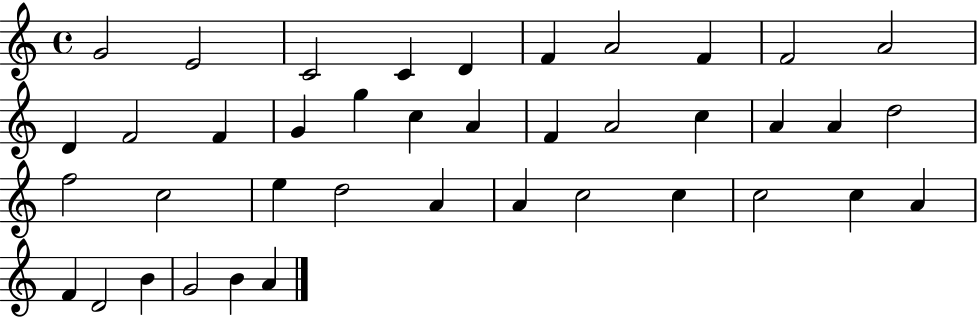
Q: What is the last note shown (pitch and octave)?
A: A4